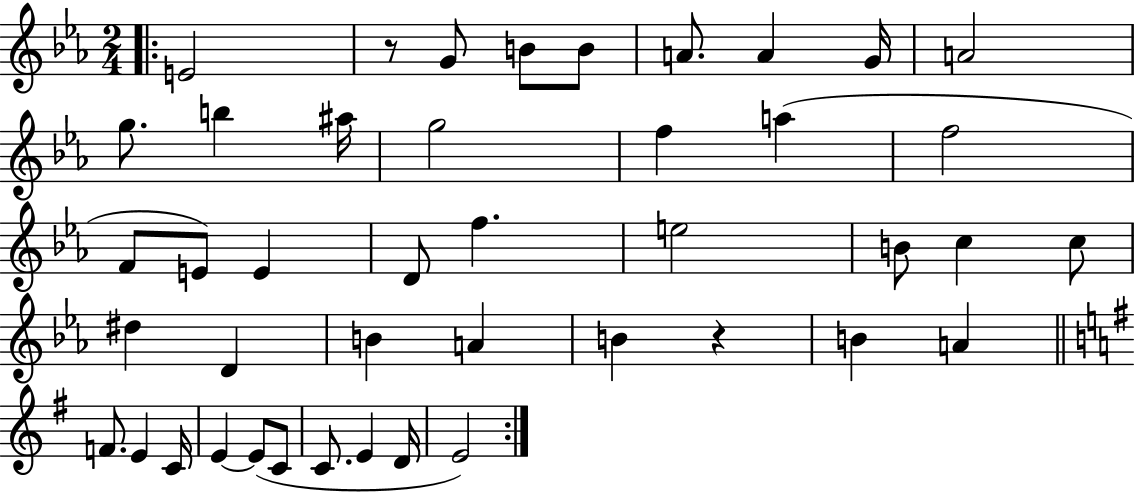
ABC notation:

X:1
T:
M:2/4
L:1/8
K:Eb
|: =E4 | z G =B =B | =A3/2 =A2 G/2 | =A4 |
g3/2 =b2 ^a/2 | g4 | f2 (=a2 | f4 |
F =E) =E2 | D f3 | =e4 | =B c2 c |
^d2 =D2 | =B2 =A2 | =B2 z2 | =B2 =A2 ||
K:G
=F3/2 E2 C/2 | E2- (E C | C3/2 E2 D/2 | E4) :|